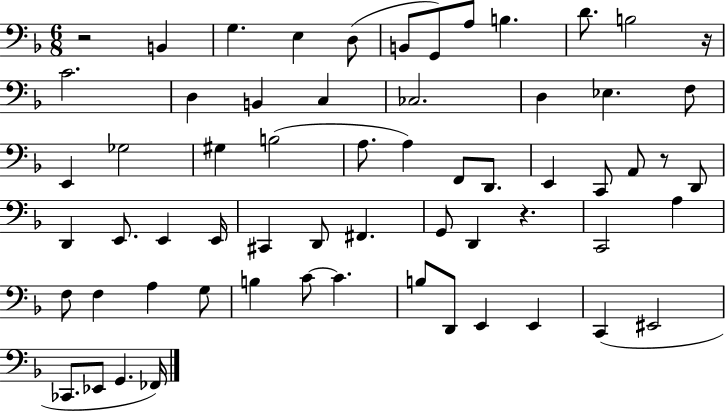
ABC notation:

X:1
T:
M:6/8
L:1/8
K:F clef=bass
z4 =B,,2 | G,3 E,2 (D, | =B,, G,,) A, =B,3 | D3/2 =B,4 z/2 |
C6 | D,2 =B,,2 C,2 | _C,6 | D,2 _E,3 F, |
E,,2 _G,4 | ^G,2 (=B,4 | A,3/2 A,2) F,, D,,3/2 | E,,2 C,, A,, z D,, |
D,,2 E,,3/2 E,,2 E,,/2 | ^C,,2 D,, ^F,,3 | G,, D,,2 z3 | C,,4 A,2 |
F, F,2 A,2 G, | =B,2 C- C3 | =B, D,, E,,2 E,,2 | (C,,2 ^E,,4 |
_C,,3/2 _E,, G,,3 _F,,/2) |]